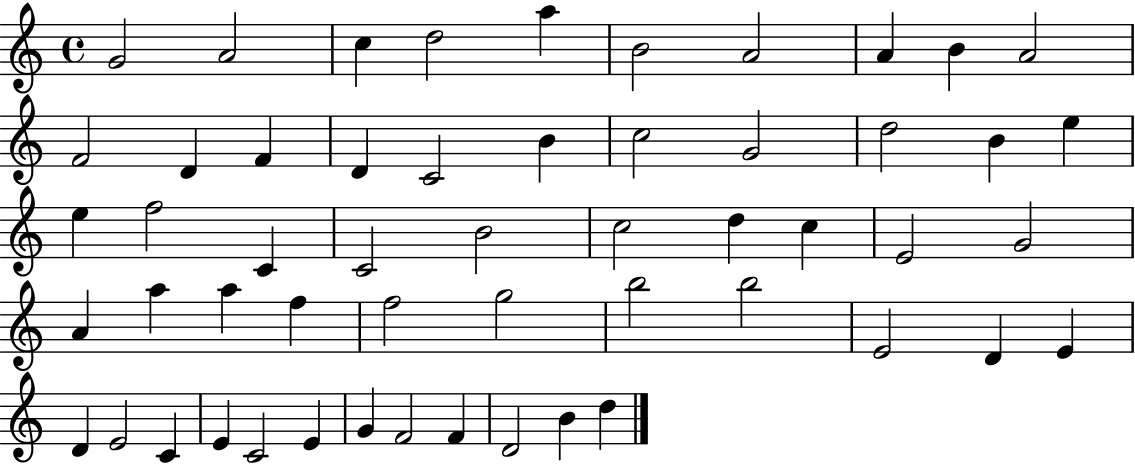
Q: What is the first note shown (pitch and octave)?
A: G4